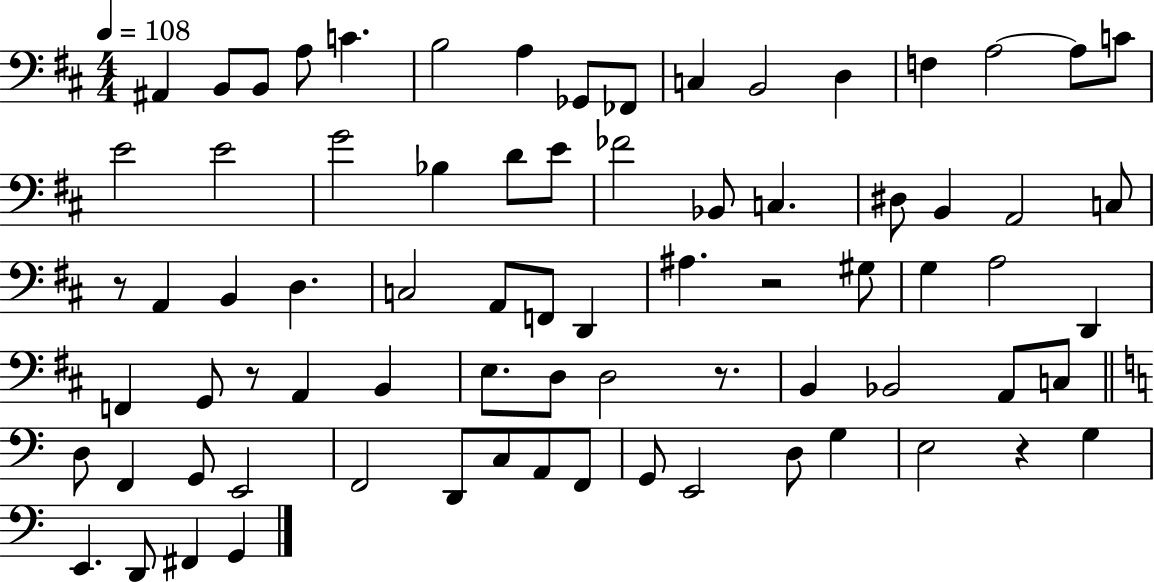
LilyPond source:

{
  \clef bass
  \numericTimeSignature
  \time 4/4
  \key d \major
  \tempo 4 = 108
  ais,4 b,8 b,8 a8 c'4. | b2 a4 ges,8 fes,8 | c4 b,2 d4 | f4 a2~ a8 c'8 | \break e'2 e'2 | g'2 bes4 d'8 e'8 | fes'2 bes,8 c4. | dis8 b,4 a,2 c8 | \break r8 a,4 b,4 d4. | c2 a,8 f,8 d,4 | ais4. r2 gis8 | g4 a2 d,4 | \break f,4 g,8 r8 a,4 b,4 | e8. d8 d2 r8. | b,4 bes,2 a,8 c8 | \bar "||" \break \key c \major d8 f,4 g,8 e,2 | f,2 d,8 c8 a,8 f,8 | g,8 e,2 d8 g4 | e2 r4 g4 | \break e,4. d,8 fis,4 g,4 | \bar "|."
}